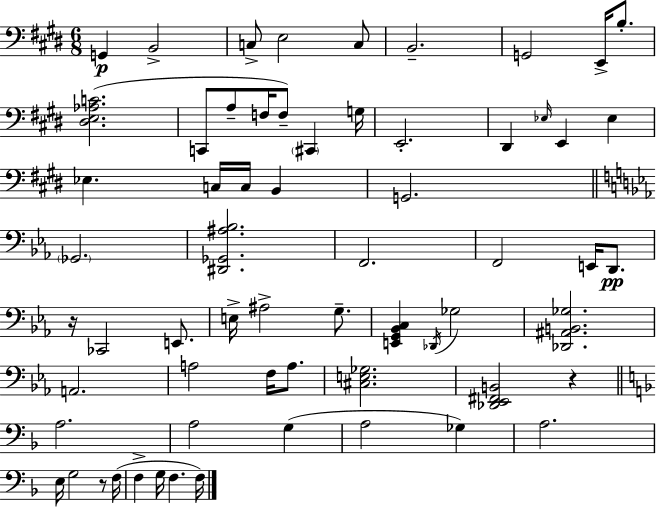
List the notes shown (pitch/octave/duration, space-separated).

G2/q B2/h C3/e E3/h C3/e B2/h. G2/h E2/s B3/e. [D#3,E3,Ab3,C4]/h. C2/e A3/e F3/s F3/e C#2/q G3/s E2/h. D#2/q {Eb3/s} E2/q Eb3/q Eb3/q. C3/s C3/s B2/q G2/h. Gb2/h. [D#2,Gb2,A#3,Bb3]/h. F2/h. F2/h E2/s D2/e. R/s Cb2/h E2/e. E3/s A#3/h G3/e. [E2,G2,Bb2,C3]/q {Db2/s} Gb3/h [Db2,A#2,B2,Gb3]/h. A2/h. A3/h F3/s A3/e. [C#3,E3,Gb3]/h. [Db2,Eb2,F#2,B2]/h R/q A3/h. A3/h G3/q A3/h Gb3/q A3/h. E3/s G3/h R/e F3/s F3/q G3/s F3/q. F3/s